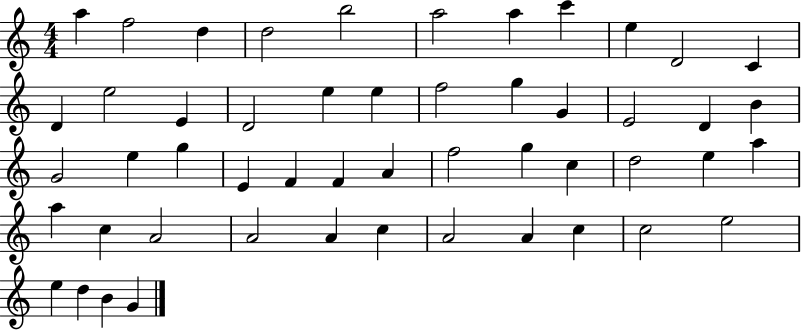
{
  \clef treble
  \numericTimeSignature
  \time 4/4
  \key c \major
  a''4 f''2 d''4 | d''2 b''2 | a''2 a''4 c'''4 | e''4 d'2 c'4 | \break d'4 e''2 e'4 | d'2 e''4 e''4 | f''2 g''4 g'4 | e'2 d'4 b'4 | \break g'2 e''4 g''4 | e'4 f'4 f'4 a'4 | f''2 g''4 c''4 | d''2 e''4 a''4 | \break a''4 c''4 a'2 | a'2 a'4 c''4 | a'2 a'4 c''4 | c''2 e''2 | \break e''4 d''4 b'4 g'4 | \bar "|."
}